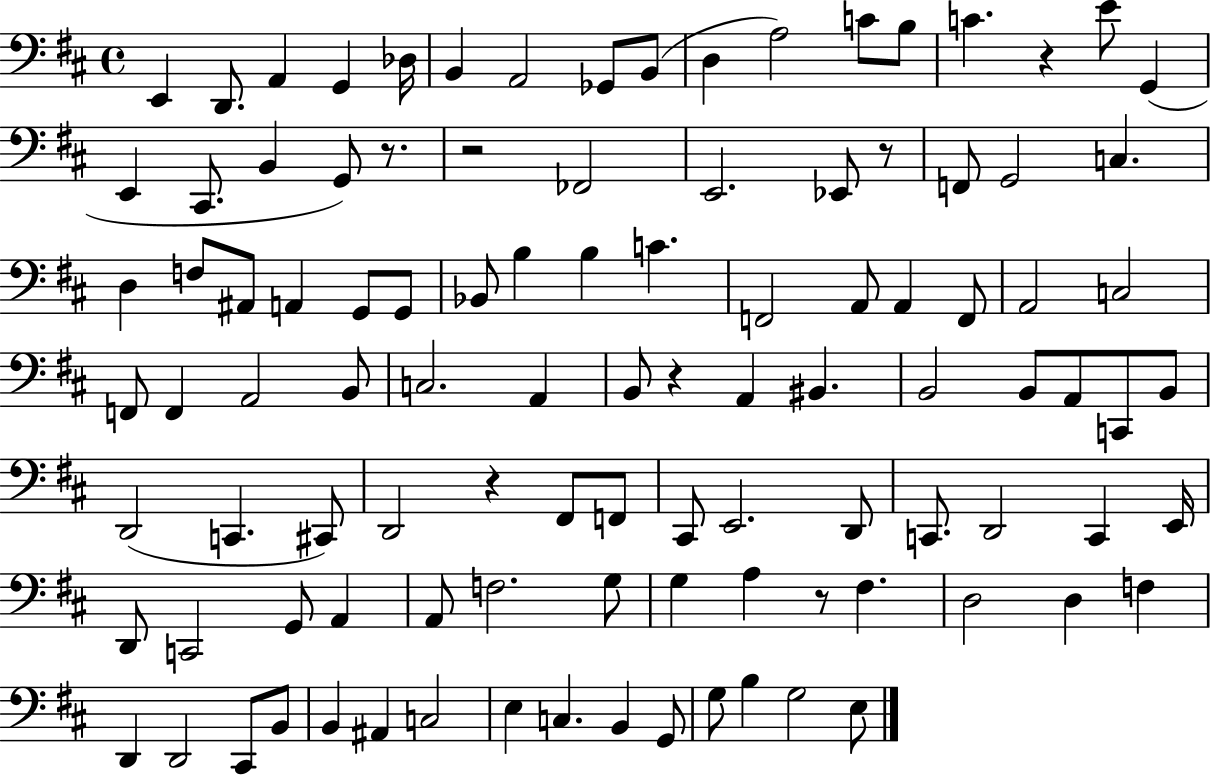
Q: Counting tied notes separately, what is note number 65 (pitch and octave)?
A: D2